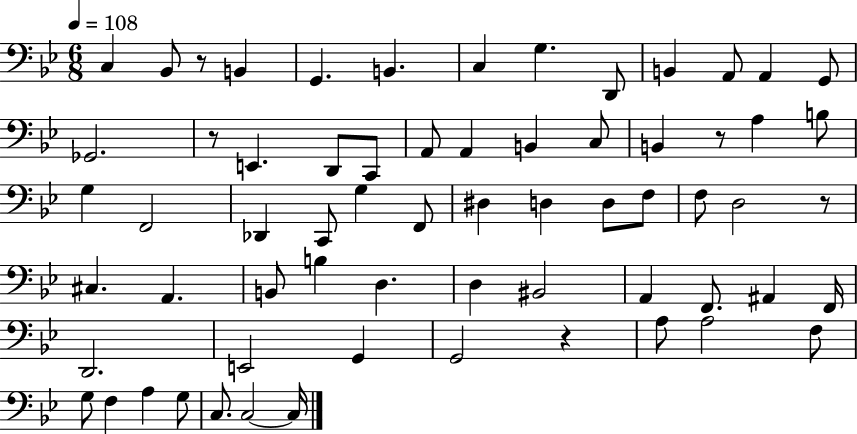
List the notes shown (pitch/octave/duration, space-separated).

C3/q Bb2/e R/e B2/q G2/q. B2/q. C3/q G3/q. D2/e B2/q A2/e A2/q G2/e Gb2/h. R/e E2/q. D2/e C2/e A2/e A2/q B2/q C3/e B2/q R/e A3/q B3/e G3/q F2/h Db2/q C2/e G3/q F2/e D#3/q D3/q D3/e F3/e F3/e D3/h R/e C#3/q. A2/q. B2/e B3/q D3/q. D3/q B#2/h A2/q F2/e. A#2/q F2/s D2/h. E2/h G2/q G2/h R/q A3/e A3/h F3/e G3/e F3/q A3/q G3/e C3/e. C3/h C3/s